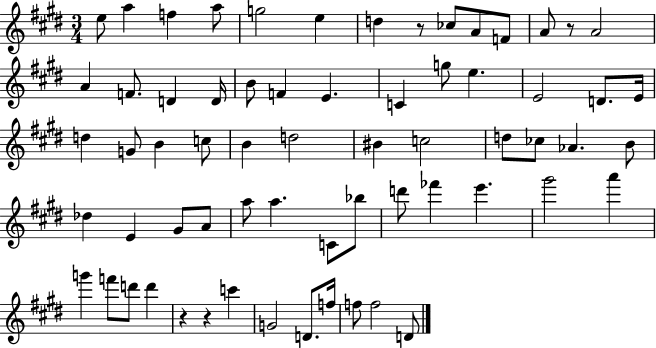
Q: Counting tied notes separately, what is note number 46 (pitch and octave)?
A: D6